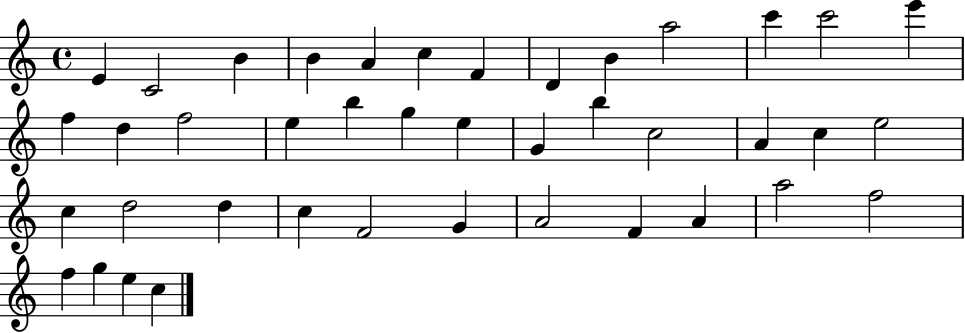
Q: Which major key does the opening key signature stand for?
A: C major